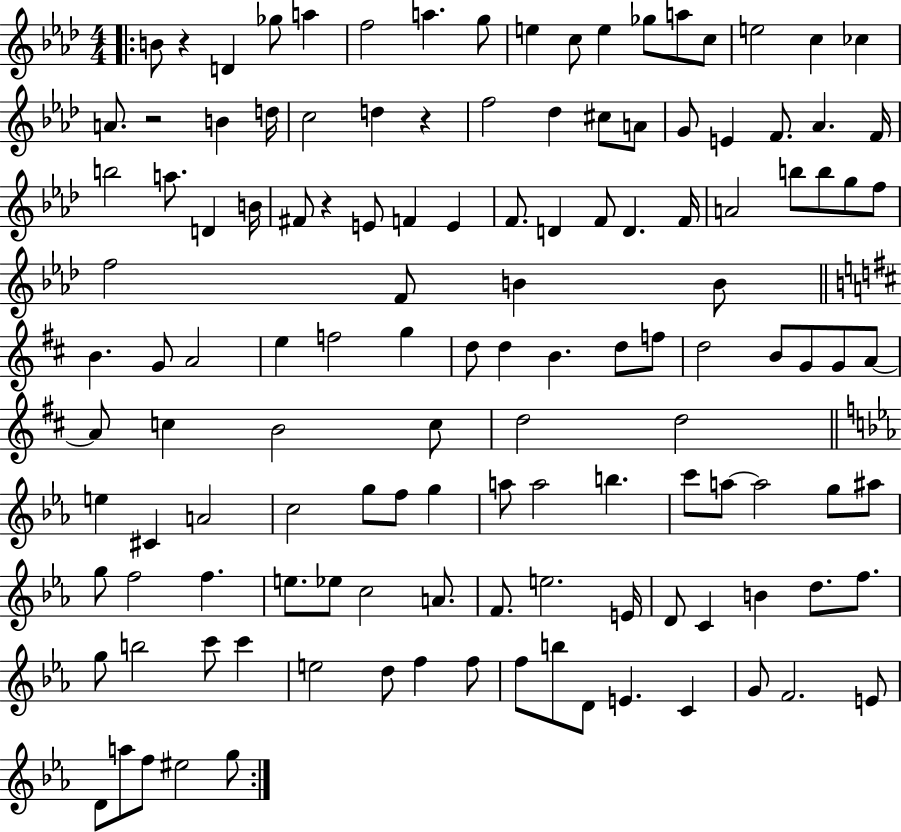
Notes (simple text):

B4/e R/q D4/q Gb5/e A5/q F5/h A5/q. G5/e E5/q C5/e E5/q Gb5/e A5/e C5/e E5/h C5/q Cb5/q A4/e. R/h B4/q D5/s C5/h D5/q R/q F5/h Db5/q C#5/e A4/e G4/e E4/q F4/e. Ab4/q. F4/s B5/h A5/e. D4/q B4/s F#4/e R/q E4/e F4/q E4/q F4/e. D4/q F4/e D4/q. F4/s A4/h B5/e B5/e G5/e F5/e F5/h F4/e B4/q B4/e B4/q. G4/e A4/h E5/q F5/h G5/q D5/e D5/q B4/q. D5/e F5/e D5/h B4/e G4/e G4/e A4/e A4/e C5/q B4/h C5/e D5/h D5/h E5/q C#4/q A4/h C5/h G5/e F5/e G5/q A5/e A5/h B5/q. C6/e A5/e A5/h G5/e A#5/e G5/e F5/h F5/q. E5/e. Eb5/e C5/h A4/e. F4/e. E5/h. E4/s D4/e C4/q B4/q D5/e. F5/e. G5/e B5/h C6/e C6/q E5/h D5/e F5/q F5/e F5/e B5/e D4/e E4/q. C4/q G4/e F4/h. E4/e D4/e A5/e F5/e E#5/h G5/e